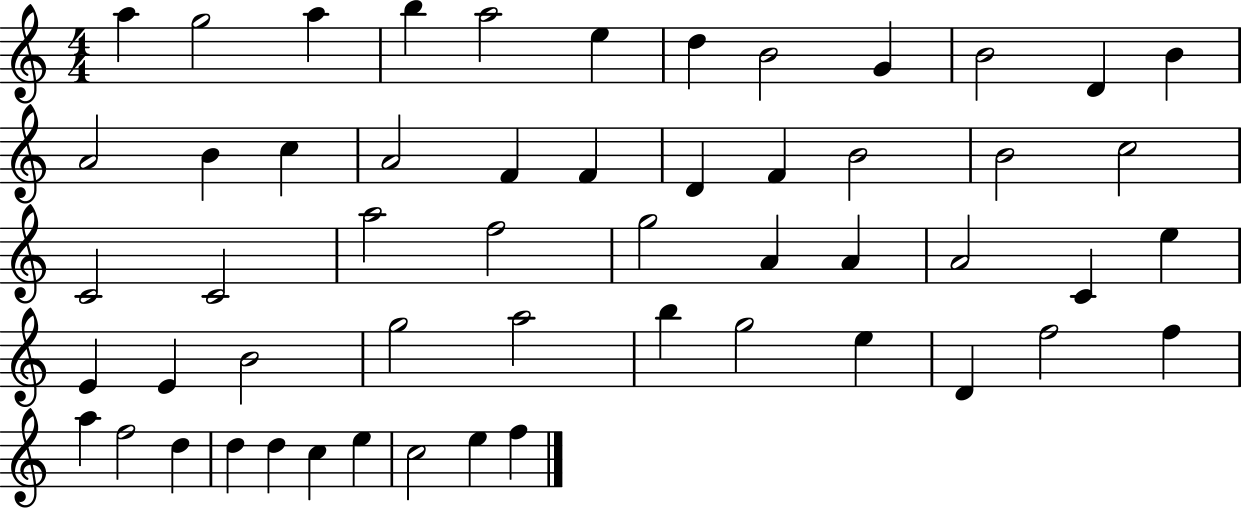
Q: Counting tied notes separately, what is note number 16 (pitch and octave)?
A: A4